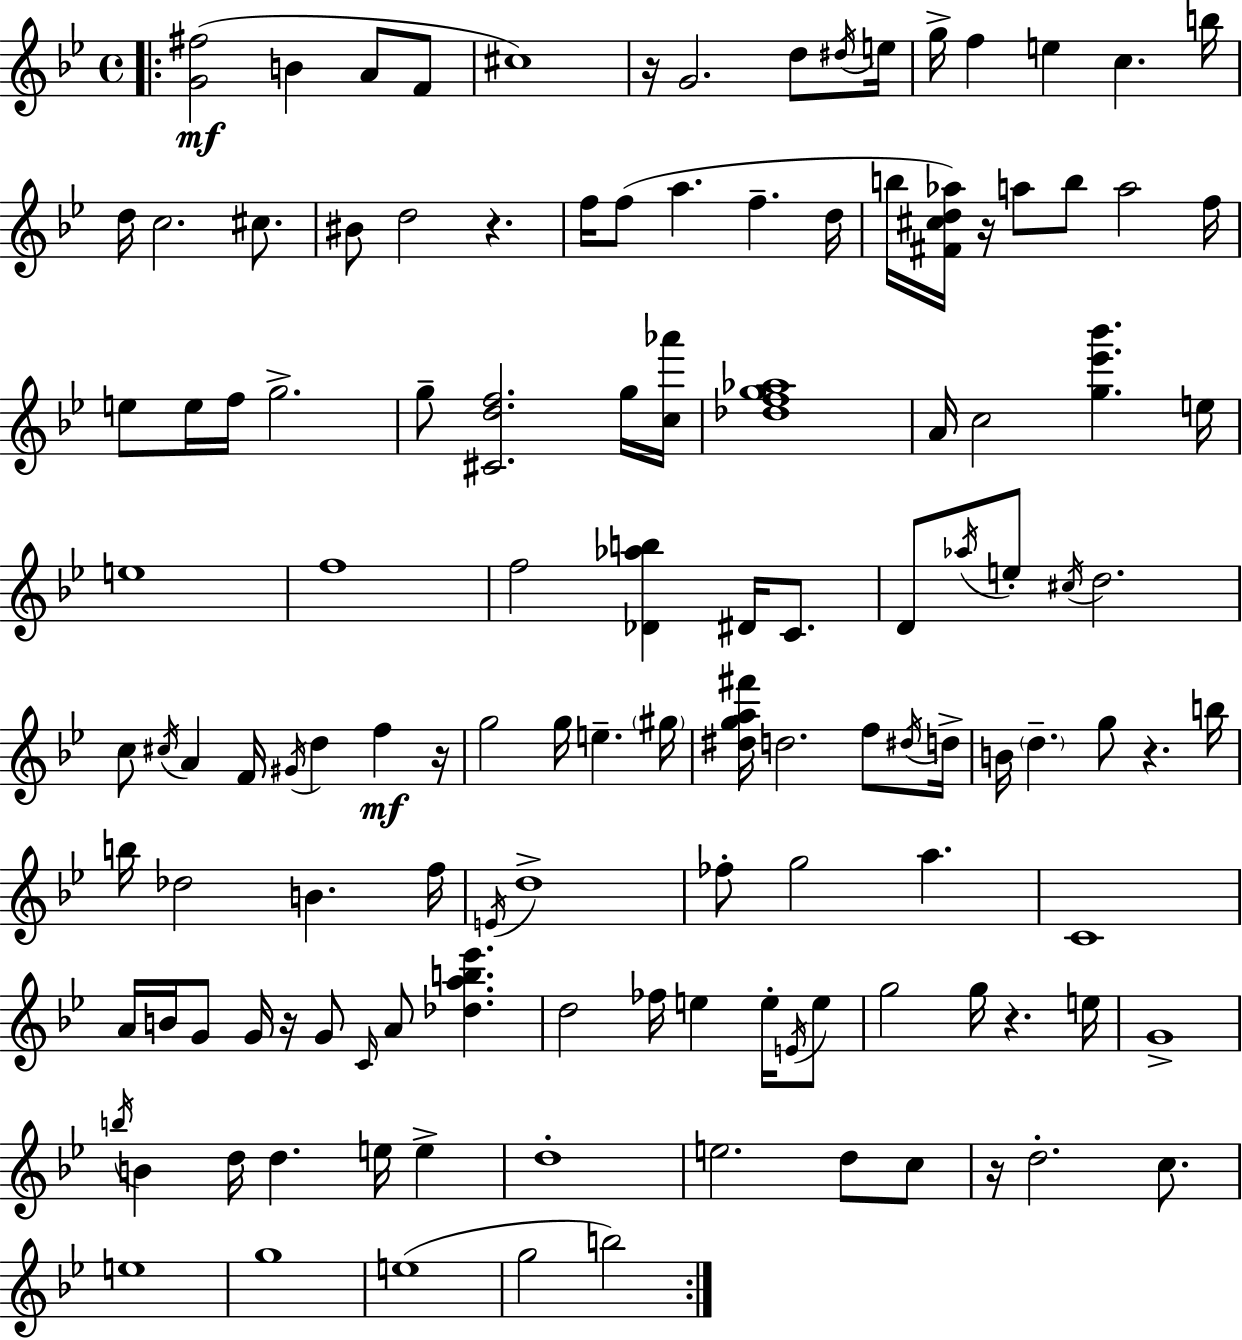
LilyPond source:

{
  \clef treble
  \time 4/4
  \defaultTimeSignature
  \key bes \major
  \repeat volta 2 { \bar ".|:" <g' fis''>2(\mf b'4 a'8 f'8 | cis''1) | r16 g'2. d''8 \acciaccatura { dis''16 } e''16 | g''16-> f''4 e''4 c''4. b''16 | \break d''16 c''2. cis''8. | bis'8 d''2 r4. | f''16 f''8( a''4. f''4.-- d''16 | b''16 <fis' cis'' d'' aes''>16) r16 a''8 b''8 a''2 f''16 | \break e''8 e''16 f''16 g''2.-> | g''8-- <cis' d'' f''>2. g''16 <c'' aes'''>16 | <des'' f'' g'' aes''>1 | a'16 c''2 <g'' ees''' bes'''>4. e''16 | \break e''1 | f''1 | f''2 <des' aes'' b''>4 dis'16 c'8. | d'8 \acciaccatura { aes''16 } e''8-. \acciaccatura { cis''16 } d''2. | \break c''8 \acciaccatura { cis''16 } a'4 f'16 \acciaccatura { gis'16 } d''4 f''4\mf r16 | g''2 g''16 e''4.-- \parenthesize gis''16 | <dis'' g'' a'' fis'''>16 d''2. f''8 \acciaccatura { dis''16 } d''16-> | b'16 \parenthesize d''4.-- g''8 r4. b''16 | \break b''16 des''2 b'4. f''16 | \acciaccatura { e'16 } d''1-> | fes''8-. g''2 a''4. | c'1 | \break a'16 b'16 g'8 g'16 r16 g'8 \grace { c'16 } a'8 <des'' a'' b'' ees'''>4. | d''2 fes''16 e''4 e''16-. \acciaccatura { e'16 } e''8 | g''2 g''16 r4. e''16 | g'1-> | \break \acciaccatura { b''16 } b'4 d''16 d''4. e''16 e''4-> | d''1-. | e''2. d''8 c''8 | r16 d''2.-. c''8. | \break e''1 | g''1 | e''1( | g''2 b''2) | \break }
}